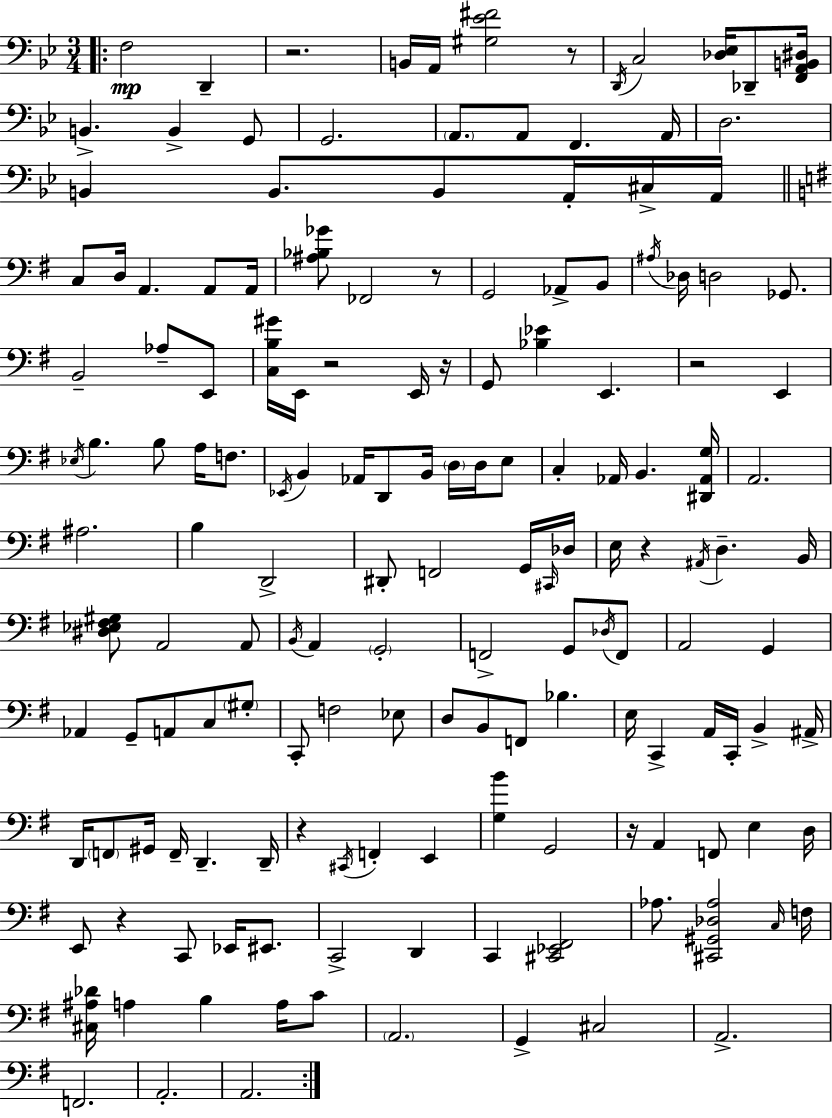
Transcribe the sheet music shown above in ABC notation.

X:1
T:
M:3/4
L:1/8
K:Gm clef=bass
|: !mp!F,4 !tenuto!D,,2 | z6 | =B,,/2 A,,/2 [^G,E^F]4 z | {/D,,/2} C,4 [_D,E,]/2 !tenuto!_D,, [F,,A,,=B,,^D,]/2 |
!accent!=B,,3 !accent!=B,,2 G,, | G,,6 | A,,3/2 A,, F,,3 A,,/2 | D,6 |
=B,,2 =B,,3/2 =B,, .A,,/2 !accent!^C,/2 A,,/2 ||
K:G clef=bass
C, D,/2 A,,3 A,, A,,/2 | [^A,_B,_G] _F,,4 z | G,,4 !accent!_A,, B,, | {/^A,/2} _D,/2 =D,4 _G,,3/2 |
!tenuto!B,,4 !tenuto!_A, E,, | [C,B,^G]/2 E,,/2 z4 E,,/2 z/2 | G,, [_B,_E]2 =E,,3 | z4 E,,2 |
{/_E,/2} B,3 B, A,/2 =F,3/2 | {/_E,,/2} B,,2 _A,,/2 D,, B,,/2 D,/2 D,/2 =E, | .C,2 _A,,/2 B,,3 [^D,,_A,,G,]/2 | A,,6 |
^A,6 | B,2 !accent!D,,4 | .^D,, =F,,4 G,,/2 {^C,,/2} _D,/2 | E,/2 z2 {/^A,,/2} !tenuto!D,3 B,,/2 |
[^D,_E,F,^G,] A,,4 A,, | {/B,,/2} A,,2 .G,,4 | !accent!=F,,4 G,, {/_D,/2} =F,, | A,,4 G,,2 |
_A,,2 !tenuto!G,, =A,, C, .^G, | .C,, =F,4 _E, | D, B,, =F,, _B,3 | E,/2 !accent!C,,2 A,,/2 .C,,/2 !accent!B,,2 !accent!^A,,/2 |
D,,/2 =F,, ^G,,/2 !tenuto!=F,,/2 !tenuto!D,,3 !tenuto!D,,/2 | z2 {/^C,,/2} .=F,,2 E,,2 | [G,B]2 G,,4 | z/2 A,,2 =F,, E,2 D,/2 |
E,, z2 C,, _E,,/2 ^E,,3/2 | !accent!C,,4 D,,2 | C,,2 [^C,,_E,,F,,]4 | _A,3/2 [^C,,^G,,_D,_A,]4 {=C,/2} =F,/2 |
[^C,^A,_D]/2 =A,2 B,2 =A,/2 =C | A,,6 | !accent!G,,2 ^C,4 | !accent!A,,6 |
=F,,6 | .A,,6 | A,,6 :|